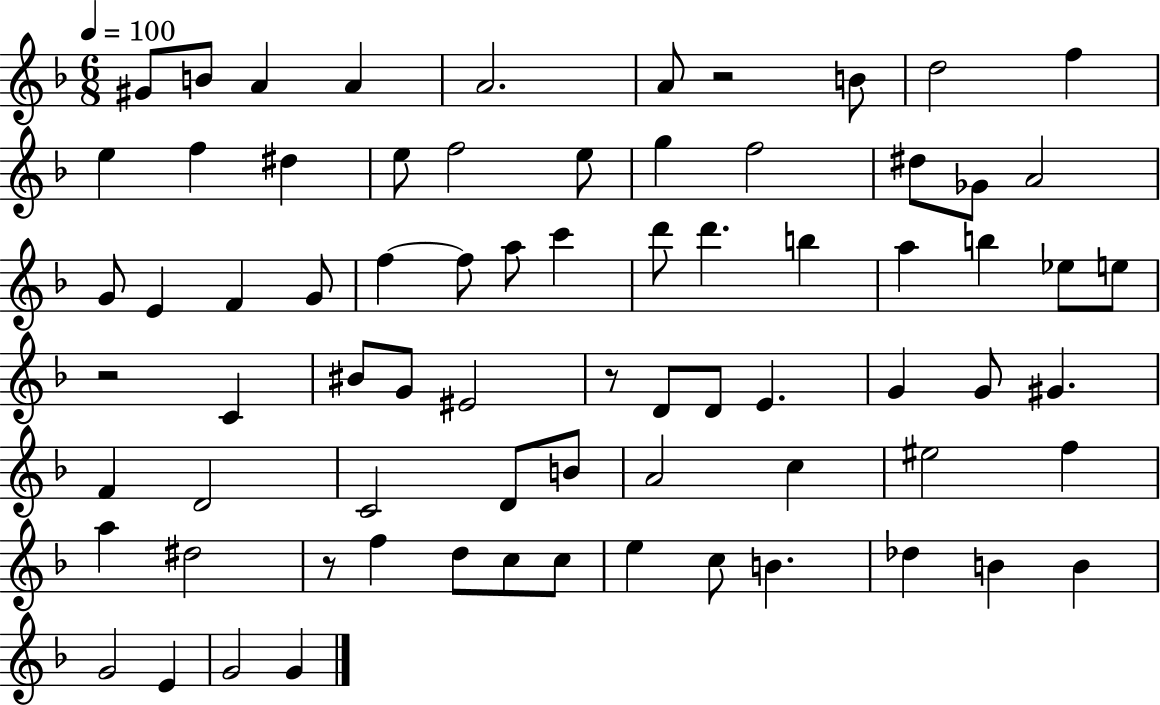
{
  \clef treble
  \numericTimeSignature
  \time 6/8
  \key f \major
  \tempo 4 = 100
  gis'8 b'8 a'4 a'4 | a'2. | a'8 r2 b'8 | d''2 f''4 | \break e''4 f''4 dis''4 | e''8 f''2 e''8 | g''4 f''2 | dis''8 ges'8 a'2 | \break g'8 e'4 f'4 g'8 | f''4~ f''8 a''8 c'''4 | d'''8 d'''4. b''4 | a''4 b''4 ees''8 e''8 | \break r2 c'4 | bis'8 g'8 eis'2 | r8 d'8 d'8 e'4. | g'4 g'8 gis'4. | \break f'4 d'2 | c'2 d'8 b'8 | a'2 c''4 | eis''2 f''4 | \break a''4 dis''2 | r8 f''4 d''8 c''8 c''8 | e''4 c''8 b'4. | des''4 b'4 b'4 | \break g'2 e'4 | g'2 g'4 | \bar "|."
}